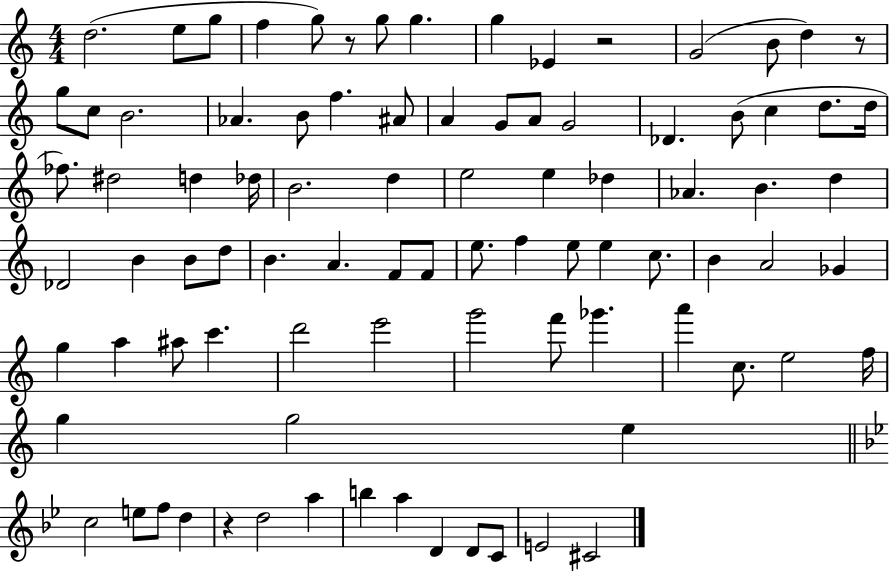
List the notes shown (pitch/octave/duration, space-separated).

D5/h. E5/e G5/e F5/q G5/e R/e G5/e G5/q. G5/q Eb4/q R/h G4/h B4/e D5/q R/e G5/e C5/e B4/h. Ab4/q. B4/e F5/q. A#4/e A4/q G4/e A4/e G4/h Db4/q. B4/e C5/q D5/e. D5/s Fb5/e. D#5/h D5/q Db5/s B4/h. D5/q E5/h E5/q Db5/q Ab4/q. B4/q. D5/q Db4/h B4/q B4/e D5/e B4/q. A4/q. F4/e F4/e E5/e. F5/q E5/e E5/q C5/e. B4/q A4/h Gb4/q G5/q A5/q A#5/e C6/q. D6/h E6/h G6/h F6/e Gb6/q. A6/q C5/e. E5/h F5/s G5/q G5/h E5/q C5/h E5/e F5/e D5/q R/q D5/h A5/q B5/q A5/q D4/q D4/e C4/e E4/h C#4/h